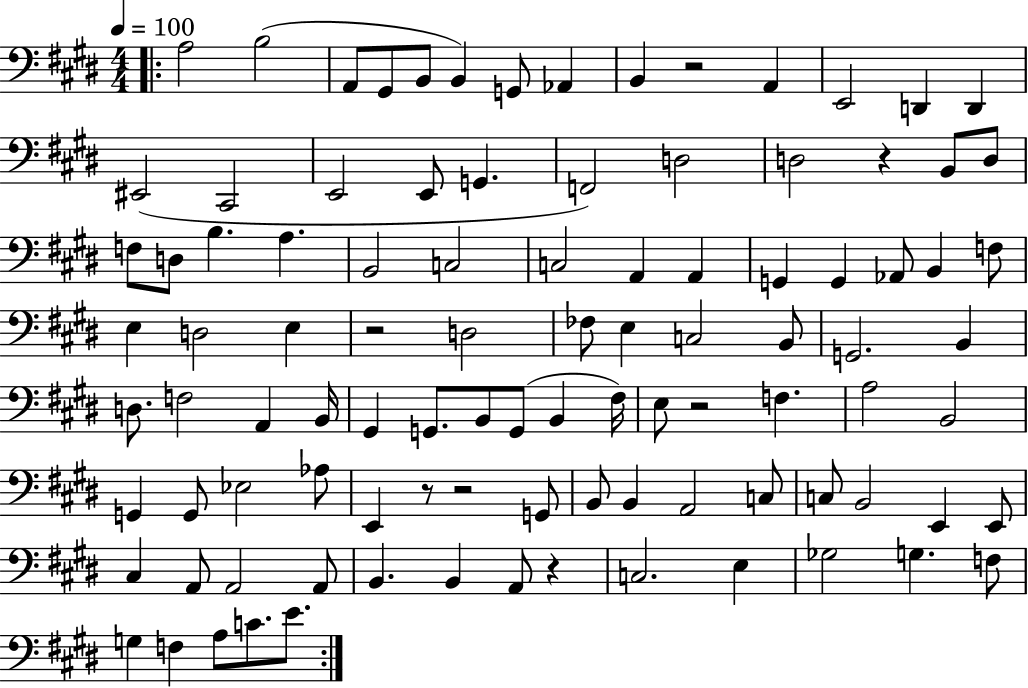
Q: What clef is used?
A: bass